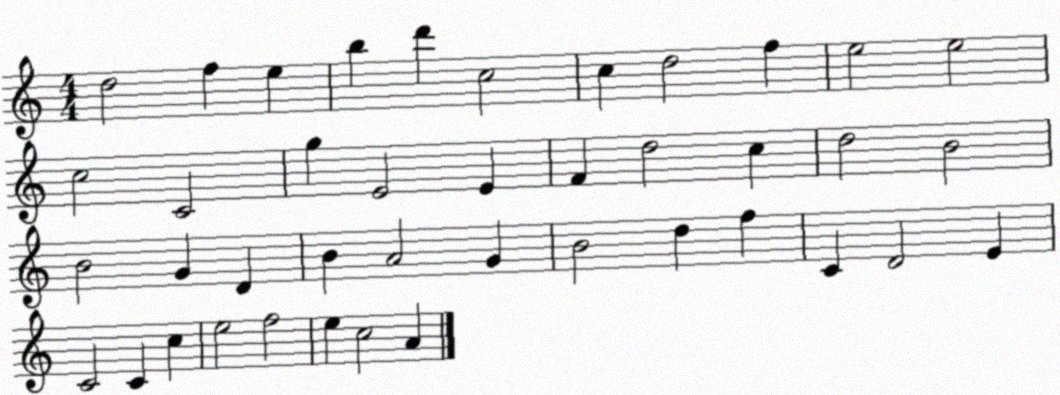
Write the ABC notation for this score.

X:1
T:
M:4/4
L:1/8
K:C
d4 f2 e2 | b2 d'2 c4 | c2 d4 f2 | e4 e4 |
c4 C4 | g2 E4 E2 | F2 d4 c2 | d4 B4 |
B4 G2 D2 | B2 A4 G2 | B4 d2 f2 | C2 D4 E2 |
C4 C2 c2 | e4 f4 | e2 c4 A2 |]